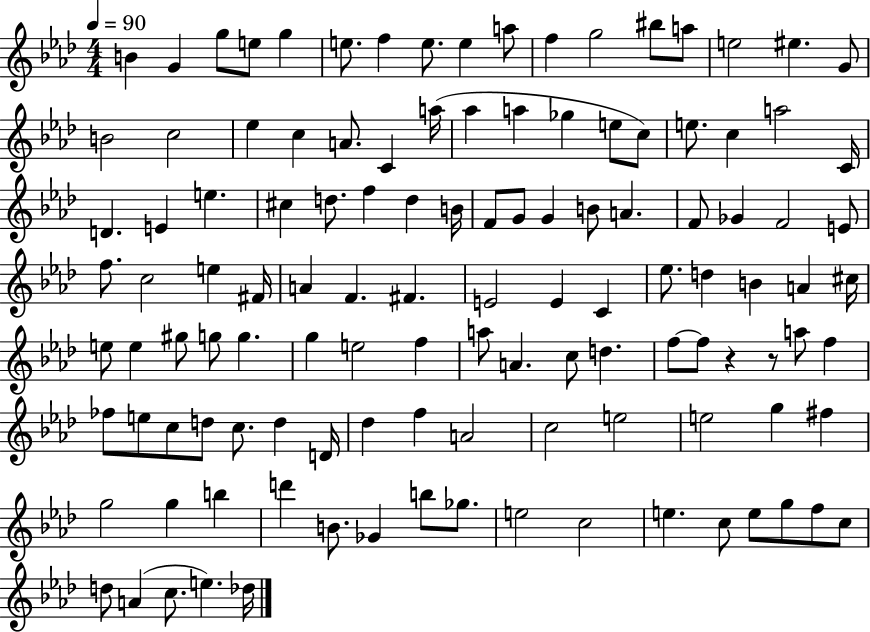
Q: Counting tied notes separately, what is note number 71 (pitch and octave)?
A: G5